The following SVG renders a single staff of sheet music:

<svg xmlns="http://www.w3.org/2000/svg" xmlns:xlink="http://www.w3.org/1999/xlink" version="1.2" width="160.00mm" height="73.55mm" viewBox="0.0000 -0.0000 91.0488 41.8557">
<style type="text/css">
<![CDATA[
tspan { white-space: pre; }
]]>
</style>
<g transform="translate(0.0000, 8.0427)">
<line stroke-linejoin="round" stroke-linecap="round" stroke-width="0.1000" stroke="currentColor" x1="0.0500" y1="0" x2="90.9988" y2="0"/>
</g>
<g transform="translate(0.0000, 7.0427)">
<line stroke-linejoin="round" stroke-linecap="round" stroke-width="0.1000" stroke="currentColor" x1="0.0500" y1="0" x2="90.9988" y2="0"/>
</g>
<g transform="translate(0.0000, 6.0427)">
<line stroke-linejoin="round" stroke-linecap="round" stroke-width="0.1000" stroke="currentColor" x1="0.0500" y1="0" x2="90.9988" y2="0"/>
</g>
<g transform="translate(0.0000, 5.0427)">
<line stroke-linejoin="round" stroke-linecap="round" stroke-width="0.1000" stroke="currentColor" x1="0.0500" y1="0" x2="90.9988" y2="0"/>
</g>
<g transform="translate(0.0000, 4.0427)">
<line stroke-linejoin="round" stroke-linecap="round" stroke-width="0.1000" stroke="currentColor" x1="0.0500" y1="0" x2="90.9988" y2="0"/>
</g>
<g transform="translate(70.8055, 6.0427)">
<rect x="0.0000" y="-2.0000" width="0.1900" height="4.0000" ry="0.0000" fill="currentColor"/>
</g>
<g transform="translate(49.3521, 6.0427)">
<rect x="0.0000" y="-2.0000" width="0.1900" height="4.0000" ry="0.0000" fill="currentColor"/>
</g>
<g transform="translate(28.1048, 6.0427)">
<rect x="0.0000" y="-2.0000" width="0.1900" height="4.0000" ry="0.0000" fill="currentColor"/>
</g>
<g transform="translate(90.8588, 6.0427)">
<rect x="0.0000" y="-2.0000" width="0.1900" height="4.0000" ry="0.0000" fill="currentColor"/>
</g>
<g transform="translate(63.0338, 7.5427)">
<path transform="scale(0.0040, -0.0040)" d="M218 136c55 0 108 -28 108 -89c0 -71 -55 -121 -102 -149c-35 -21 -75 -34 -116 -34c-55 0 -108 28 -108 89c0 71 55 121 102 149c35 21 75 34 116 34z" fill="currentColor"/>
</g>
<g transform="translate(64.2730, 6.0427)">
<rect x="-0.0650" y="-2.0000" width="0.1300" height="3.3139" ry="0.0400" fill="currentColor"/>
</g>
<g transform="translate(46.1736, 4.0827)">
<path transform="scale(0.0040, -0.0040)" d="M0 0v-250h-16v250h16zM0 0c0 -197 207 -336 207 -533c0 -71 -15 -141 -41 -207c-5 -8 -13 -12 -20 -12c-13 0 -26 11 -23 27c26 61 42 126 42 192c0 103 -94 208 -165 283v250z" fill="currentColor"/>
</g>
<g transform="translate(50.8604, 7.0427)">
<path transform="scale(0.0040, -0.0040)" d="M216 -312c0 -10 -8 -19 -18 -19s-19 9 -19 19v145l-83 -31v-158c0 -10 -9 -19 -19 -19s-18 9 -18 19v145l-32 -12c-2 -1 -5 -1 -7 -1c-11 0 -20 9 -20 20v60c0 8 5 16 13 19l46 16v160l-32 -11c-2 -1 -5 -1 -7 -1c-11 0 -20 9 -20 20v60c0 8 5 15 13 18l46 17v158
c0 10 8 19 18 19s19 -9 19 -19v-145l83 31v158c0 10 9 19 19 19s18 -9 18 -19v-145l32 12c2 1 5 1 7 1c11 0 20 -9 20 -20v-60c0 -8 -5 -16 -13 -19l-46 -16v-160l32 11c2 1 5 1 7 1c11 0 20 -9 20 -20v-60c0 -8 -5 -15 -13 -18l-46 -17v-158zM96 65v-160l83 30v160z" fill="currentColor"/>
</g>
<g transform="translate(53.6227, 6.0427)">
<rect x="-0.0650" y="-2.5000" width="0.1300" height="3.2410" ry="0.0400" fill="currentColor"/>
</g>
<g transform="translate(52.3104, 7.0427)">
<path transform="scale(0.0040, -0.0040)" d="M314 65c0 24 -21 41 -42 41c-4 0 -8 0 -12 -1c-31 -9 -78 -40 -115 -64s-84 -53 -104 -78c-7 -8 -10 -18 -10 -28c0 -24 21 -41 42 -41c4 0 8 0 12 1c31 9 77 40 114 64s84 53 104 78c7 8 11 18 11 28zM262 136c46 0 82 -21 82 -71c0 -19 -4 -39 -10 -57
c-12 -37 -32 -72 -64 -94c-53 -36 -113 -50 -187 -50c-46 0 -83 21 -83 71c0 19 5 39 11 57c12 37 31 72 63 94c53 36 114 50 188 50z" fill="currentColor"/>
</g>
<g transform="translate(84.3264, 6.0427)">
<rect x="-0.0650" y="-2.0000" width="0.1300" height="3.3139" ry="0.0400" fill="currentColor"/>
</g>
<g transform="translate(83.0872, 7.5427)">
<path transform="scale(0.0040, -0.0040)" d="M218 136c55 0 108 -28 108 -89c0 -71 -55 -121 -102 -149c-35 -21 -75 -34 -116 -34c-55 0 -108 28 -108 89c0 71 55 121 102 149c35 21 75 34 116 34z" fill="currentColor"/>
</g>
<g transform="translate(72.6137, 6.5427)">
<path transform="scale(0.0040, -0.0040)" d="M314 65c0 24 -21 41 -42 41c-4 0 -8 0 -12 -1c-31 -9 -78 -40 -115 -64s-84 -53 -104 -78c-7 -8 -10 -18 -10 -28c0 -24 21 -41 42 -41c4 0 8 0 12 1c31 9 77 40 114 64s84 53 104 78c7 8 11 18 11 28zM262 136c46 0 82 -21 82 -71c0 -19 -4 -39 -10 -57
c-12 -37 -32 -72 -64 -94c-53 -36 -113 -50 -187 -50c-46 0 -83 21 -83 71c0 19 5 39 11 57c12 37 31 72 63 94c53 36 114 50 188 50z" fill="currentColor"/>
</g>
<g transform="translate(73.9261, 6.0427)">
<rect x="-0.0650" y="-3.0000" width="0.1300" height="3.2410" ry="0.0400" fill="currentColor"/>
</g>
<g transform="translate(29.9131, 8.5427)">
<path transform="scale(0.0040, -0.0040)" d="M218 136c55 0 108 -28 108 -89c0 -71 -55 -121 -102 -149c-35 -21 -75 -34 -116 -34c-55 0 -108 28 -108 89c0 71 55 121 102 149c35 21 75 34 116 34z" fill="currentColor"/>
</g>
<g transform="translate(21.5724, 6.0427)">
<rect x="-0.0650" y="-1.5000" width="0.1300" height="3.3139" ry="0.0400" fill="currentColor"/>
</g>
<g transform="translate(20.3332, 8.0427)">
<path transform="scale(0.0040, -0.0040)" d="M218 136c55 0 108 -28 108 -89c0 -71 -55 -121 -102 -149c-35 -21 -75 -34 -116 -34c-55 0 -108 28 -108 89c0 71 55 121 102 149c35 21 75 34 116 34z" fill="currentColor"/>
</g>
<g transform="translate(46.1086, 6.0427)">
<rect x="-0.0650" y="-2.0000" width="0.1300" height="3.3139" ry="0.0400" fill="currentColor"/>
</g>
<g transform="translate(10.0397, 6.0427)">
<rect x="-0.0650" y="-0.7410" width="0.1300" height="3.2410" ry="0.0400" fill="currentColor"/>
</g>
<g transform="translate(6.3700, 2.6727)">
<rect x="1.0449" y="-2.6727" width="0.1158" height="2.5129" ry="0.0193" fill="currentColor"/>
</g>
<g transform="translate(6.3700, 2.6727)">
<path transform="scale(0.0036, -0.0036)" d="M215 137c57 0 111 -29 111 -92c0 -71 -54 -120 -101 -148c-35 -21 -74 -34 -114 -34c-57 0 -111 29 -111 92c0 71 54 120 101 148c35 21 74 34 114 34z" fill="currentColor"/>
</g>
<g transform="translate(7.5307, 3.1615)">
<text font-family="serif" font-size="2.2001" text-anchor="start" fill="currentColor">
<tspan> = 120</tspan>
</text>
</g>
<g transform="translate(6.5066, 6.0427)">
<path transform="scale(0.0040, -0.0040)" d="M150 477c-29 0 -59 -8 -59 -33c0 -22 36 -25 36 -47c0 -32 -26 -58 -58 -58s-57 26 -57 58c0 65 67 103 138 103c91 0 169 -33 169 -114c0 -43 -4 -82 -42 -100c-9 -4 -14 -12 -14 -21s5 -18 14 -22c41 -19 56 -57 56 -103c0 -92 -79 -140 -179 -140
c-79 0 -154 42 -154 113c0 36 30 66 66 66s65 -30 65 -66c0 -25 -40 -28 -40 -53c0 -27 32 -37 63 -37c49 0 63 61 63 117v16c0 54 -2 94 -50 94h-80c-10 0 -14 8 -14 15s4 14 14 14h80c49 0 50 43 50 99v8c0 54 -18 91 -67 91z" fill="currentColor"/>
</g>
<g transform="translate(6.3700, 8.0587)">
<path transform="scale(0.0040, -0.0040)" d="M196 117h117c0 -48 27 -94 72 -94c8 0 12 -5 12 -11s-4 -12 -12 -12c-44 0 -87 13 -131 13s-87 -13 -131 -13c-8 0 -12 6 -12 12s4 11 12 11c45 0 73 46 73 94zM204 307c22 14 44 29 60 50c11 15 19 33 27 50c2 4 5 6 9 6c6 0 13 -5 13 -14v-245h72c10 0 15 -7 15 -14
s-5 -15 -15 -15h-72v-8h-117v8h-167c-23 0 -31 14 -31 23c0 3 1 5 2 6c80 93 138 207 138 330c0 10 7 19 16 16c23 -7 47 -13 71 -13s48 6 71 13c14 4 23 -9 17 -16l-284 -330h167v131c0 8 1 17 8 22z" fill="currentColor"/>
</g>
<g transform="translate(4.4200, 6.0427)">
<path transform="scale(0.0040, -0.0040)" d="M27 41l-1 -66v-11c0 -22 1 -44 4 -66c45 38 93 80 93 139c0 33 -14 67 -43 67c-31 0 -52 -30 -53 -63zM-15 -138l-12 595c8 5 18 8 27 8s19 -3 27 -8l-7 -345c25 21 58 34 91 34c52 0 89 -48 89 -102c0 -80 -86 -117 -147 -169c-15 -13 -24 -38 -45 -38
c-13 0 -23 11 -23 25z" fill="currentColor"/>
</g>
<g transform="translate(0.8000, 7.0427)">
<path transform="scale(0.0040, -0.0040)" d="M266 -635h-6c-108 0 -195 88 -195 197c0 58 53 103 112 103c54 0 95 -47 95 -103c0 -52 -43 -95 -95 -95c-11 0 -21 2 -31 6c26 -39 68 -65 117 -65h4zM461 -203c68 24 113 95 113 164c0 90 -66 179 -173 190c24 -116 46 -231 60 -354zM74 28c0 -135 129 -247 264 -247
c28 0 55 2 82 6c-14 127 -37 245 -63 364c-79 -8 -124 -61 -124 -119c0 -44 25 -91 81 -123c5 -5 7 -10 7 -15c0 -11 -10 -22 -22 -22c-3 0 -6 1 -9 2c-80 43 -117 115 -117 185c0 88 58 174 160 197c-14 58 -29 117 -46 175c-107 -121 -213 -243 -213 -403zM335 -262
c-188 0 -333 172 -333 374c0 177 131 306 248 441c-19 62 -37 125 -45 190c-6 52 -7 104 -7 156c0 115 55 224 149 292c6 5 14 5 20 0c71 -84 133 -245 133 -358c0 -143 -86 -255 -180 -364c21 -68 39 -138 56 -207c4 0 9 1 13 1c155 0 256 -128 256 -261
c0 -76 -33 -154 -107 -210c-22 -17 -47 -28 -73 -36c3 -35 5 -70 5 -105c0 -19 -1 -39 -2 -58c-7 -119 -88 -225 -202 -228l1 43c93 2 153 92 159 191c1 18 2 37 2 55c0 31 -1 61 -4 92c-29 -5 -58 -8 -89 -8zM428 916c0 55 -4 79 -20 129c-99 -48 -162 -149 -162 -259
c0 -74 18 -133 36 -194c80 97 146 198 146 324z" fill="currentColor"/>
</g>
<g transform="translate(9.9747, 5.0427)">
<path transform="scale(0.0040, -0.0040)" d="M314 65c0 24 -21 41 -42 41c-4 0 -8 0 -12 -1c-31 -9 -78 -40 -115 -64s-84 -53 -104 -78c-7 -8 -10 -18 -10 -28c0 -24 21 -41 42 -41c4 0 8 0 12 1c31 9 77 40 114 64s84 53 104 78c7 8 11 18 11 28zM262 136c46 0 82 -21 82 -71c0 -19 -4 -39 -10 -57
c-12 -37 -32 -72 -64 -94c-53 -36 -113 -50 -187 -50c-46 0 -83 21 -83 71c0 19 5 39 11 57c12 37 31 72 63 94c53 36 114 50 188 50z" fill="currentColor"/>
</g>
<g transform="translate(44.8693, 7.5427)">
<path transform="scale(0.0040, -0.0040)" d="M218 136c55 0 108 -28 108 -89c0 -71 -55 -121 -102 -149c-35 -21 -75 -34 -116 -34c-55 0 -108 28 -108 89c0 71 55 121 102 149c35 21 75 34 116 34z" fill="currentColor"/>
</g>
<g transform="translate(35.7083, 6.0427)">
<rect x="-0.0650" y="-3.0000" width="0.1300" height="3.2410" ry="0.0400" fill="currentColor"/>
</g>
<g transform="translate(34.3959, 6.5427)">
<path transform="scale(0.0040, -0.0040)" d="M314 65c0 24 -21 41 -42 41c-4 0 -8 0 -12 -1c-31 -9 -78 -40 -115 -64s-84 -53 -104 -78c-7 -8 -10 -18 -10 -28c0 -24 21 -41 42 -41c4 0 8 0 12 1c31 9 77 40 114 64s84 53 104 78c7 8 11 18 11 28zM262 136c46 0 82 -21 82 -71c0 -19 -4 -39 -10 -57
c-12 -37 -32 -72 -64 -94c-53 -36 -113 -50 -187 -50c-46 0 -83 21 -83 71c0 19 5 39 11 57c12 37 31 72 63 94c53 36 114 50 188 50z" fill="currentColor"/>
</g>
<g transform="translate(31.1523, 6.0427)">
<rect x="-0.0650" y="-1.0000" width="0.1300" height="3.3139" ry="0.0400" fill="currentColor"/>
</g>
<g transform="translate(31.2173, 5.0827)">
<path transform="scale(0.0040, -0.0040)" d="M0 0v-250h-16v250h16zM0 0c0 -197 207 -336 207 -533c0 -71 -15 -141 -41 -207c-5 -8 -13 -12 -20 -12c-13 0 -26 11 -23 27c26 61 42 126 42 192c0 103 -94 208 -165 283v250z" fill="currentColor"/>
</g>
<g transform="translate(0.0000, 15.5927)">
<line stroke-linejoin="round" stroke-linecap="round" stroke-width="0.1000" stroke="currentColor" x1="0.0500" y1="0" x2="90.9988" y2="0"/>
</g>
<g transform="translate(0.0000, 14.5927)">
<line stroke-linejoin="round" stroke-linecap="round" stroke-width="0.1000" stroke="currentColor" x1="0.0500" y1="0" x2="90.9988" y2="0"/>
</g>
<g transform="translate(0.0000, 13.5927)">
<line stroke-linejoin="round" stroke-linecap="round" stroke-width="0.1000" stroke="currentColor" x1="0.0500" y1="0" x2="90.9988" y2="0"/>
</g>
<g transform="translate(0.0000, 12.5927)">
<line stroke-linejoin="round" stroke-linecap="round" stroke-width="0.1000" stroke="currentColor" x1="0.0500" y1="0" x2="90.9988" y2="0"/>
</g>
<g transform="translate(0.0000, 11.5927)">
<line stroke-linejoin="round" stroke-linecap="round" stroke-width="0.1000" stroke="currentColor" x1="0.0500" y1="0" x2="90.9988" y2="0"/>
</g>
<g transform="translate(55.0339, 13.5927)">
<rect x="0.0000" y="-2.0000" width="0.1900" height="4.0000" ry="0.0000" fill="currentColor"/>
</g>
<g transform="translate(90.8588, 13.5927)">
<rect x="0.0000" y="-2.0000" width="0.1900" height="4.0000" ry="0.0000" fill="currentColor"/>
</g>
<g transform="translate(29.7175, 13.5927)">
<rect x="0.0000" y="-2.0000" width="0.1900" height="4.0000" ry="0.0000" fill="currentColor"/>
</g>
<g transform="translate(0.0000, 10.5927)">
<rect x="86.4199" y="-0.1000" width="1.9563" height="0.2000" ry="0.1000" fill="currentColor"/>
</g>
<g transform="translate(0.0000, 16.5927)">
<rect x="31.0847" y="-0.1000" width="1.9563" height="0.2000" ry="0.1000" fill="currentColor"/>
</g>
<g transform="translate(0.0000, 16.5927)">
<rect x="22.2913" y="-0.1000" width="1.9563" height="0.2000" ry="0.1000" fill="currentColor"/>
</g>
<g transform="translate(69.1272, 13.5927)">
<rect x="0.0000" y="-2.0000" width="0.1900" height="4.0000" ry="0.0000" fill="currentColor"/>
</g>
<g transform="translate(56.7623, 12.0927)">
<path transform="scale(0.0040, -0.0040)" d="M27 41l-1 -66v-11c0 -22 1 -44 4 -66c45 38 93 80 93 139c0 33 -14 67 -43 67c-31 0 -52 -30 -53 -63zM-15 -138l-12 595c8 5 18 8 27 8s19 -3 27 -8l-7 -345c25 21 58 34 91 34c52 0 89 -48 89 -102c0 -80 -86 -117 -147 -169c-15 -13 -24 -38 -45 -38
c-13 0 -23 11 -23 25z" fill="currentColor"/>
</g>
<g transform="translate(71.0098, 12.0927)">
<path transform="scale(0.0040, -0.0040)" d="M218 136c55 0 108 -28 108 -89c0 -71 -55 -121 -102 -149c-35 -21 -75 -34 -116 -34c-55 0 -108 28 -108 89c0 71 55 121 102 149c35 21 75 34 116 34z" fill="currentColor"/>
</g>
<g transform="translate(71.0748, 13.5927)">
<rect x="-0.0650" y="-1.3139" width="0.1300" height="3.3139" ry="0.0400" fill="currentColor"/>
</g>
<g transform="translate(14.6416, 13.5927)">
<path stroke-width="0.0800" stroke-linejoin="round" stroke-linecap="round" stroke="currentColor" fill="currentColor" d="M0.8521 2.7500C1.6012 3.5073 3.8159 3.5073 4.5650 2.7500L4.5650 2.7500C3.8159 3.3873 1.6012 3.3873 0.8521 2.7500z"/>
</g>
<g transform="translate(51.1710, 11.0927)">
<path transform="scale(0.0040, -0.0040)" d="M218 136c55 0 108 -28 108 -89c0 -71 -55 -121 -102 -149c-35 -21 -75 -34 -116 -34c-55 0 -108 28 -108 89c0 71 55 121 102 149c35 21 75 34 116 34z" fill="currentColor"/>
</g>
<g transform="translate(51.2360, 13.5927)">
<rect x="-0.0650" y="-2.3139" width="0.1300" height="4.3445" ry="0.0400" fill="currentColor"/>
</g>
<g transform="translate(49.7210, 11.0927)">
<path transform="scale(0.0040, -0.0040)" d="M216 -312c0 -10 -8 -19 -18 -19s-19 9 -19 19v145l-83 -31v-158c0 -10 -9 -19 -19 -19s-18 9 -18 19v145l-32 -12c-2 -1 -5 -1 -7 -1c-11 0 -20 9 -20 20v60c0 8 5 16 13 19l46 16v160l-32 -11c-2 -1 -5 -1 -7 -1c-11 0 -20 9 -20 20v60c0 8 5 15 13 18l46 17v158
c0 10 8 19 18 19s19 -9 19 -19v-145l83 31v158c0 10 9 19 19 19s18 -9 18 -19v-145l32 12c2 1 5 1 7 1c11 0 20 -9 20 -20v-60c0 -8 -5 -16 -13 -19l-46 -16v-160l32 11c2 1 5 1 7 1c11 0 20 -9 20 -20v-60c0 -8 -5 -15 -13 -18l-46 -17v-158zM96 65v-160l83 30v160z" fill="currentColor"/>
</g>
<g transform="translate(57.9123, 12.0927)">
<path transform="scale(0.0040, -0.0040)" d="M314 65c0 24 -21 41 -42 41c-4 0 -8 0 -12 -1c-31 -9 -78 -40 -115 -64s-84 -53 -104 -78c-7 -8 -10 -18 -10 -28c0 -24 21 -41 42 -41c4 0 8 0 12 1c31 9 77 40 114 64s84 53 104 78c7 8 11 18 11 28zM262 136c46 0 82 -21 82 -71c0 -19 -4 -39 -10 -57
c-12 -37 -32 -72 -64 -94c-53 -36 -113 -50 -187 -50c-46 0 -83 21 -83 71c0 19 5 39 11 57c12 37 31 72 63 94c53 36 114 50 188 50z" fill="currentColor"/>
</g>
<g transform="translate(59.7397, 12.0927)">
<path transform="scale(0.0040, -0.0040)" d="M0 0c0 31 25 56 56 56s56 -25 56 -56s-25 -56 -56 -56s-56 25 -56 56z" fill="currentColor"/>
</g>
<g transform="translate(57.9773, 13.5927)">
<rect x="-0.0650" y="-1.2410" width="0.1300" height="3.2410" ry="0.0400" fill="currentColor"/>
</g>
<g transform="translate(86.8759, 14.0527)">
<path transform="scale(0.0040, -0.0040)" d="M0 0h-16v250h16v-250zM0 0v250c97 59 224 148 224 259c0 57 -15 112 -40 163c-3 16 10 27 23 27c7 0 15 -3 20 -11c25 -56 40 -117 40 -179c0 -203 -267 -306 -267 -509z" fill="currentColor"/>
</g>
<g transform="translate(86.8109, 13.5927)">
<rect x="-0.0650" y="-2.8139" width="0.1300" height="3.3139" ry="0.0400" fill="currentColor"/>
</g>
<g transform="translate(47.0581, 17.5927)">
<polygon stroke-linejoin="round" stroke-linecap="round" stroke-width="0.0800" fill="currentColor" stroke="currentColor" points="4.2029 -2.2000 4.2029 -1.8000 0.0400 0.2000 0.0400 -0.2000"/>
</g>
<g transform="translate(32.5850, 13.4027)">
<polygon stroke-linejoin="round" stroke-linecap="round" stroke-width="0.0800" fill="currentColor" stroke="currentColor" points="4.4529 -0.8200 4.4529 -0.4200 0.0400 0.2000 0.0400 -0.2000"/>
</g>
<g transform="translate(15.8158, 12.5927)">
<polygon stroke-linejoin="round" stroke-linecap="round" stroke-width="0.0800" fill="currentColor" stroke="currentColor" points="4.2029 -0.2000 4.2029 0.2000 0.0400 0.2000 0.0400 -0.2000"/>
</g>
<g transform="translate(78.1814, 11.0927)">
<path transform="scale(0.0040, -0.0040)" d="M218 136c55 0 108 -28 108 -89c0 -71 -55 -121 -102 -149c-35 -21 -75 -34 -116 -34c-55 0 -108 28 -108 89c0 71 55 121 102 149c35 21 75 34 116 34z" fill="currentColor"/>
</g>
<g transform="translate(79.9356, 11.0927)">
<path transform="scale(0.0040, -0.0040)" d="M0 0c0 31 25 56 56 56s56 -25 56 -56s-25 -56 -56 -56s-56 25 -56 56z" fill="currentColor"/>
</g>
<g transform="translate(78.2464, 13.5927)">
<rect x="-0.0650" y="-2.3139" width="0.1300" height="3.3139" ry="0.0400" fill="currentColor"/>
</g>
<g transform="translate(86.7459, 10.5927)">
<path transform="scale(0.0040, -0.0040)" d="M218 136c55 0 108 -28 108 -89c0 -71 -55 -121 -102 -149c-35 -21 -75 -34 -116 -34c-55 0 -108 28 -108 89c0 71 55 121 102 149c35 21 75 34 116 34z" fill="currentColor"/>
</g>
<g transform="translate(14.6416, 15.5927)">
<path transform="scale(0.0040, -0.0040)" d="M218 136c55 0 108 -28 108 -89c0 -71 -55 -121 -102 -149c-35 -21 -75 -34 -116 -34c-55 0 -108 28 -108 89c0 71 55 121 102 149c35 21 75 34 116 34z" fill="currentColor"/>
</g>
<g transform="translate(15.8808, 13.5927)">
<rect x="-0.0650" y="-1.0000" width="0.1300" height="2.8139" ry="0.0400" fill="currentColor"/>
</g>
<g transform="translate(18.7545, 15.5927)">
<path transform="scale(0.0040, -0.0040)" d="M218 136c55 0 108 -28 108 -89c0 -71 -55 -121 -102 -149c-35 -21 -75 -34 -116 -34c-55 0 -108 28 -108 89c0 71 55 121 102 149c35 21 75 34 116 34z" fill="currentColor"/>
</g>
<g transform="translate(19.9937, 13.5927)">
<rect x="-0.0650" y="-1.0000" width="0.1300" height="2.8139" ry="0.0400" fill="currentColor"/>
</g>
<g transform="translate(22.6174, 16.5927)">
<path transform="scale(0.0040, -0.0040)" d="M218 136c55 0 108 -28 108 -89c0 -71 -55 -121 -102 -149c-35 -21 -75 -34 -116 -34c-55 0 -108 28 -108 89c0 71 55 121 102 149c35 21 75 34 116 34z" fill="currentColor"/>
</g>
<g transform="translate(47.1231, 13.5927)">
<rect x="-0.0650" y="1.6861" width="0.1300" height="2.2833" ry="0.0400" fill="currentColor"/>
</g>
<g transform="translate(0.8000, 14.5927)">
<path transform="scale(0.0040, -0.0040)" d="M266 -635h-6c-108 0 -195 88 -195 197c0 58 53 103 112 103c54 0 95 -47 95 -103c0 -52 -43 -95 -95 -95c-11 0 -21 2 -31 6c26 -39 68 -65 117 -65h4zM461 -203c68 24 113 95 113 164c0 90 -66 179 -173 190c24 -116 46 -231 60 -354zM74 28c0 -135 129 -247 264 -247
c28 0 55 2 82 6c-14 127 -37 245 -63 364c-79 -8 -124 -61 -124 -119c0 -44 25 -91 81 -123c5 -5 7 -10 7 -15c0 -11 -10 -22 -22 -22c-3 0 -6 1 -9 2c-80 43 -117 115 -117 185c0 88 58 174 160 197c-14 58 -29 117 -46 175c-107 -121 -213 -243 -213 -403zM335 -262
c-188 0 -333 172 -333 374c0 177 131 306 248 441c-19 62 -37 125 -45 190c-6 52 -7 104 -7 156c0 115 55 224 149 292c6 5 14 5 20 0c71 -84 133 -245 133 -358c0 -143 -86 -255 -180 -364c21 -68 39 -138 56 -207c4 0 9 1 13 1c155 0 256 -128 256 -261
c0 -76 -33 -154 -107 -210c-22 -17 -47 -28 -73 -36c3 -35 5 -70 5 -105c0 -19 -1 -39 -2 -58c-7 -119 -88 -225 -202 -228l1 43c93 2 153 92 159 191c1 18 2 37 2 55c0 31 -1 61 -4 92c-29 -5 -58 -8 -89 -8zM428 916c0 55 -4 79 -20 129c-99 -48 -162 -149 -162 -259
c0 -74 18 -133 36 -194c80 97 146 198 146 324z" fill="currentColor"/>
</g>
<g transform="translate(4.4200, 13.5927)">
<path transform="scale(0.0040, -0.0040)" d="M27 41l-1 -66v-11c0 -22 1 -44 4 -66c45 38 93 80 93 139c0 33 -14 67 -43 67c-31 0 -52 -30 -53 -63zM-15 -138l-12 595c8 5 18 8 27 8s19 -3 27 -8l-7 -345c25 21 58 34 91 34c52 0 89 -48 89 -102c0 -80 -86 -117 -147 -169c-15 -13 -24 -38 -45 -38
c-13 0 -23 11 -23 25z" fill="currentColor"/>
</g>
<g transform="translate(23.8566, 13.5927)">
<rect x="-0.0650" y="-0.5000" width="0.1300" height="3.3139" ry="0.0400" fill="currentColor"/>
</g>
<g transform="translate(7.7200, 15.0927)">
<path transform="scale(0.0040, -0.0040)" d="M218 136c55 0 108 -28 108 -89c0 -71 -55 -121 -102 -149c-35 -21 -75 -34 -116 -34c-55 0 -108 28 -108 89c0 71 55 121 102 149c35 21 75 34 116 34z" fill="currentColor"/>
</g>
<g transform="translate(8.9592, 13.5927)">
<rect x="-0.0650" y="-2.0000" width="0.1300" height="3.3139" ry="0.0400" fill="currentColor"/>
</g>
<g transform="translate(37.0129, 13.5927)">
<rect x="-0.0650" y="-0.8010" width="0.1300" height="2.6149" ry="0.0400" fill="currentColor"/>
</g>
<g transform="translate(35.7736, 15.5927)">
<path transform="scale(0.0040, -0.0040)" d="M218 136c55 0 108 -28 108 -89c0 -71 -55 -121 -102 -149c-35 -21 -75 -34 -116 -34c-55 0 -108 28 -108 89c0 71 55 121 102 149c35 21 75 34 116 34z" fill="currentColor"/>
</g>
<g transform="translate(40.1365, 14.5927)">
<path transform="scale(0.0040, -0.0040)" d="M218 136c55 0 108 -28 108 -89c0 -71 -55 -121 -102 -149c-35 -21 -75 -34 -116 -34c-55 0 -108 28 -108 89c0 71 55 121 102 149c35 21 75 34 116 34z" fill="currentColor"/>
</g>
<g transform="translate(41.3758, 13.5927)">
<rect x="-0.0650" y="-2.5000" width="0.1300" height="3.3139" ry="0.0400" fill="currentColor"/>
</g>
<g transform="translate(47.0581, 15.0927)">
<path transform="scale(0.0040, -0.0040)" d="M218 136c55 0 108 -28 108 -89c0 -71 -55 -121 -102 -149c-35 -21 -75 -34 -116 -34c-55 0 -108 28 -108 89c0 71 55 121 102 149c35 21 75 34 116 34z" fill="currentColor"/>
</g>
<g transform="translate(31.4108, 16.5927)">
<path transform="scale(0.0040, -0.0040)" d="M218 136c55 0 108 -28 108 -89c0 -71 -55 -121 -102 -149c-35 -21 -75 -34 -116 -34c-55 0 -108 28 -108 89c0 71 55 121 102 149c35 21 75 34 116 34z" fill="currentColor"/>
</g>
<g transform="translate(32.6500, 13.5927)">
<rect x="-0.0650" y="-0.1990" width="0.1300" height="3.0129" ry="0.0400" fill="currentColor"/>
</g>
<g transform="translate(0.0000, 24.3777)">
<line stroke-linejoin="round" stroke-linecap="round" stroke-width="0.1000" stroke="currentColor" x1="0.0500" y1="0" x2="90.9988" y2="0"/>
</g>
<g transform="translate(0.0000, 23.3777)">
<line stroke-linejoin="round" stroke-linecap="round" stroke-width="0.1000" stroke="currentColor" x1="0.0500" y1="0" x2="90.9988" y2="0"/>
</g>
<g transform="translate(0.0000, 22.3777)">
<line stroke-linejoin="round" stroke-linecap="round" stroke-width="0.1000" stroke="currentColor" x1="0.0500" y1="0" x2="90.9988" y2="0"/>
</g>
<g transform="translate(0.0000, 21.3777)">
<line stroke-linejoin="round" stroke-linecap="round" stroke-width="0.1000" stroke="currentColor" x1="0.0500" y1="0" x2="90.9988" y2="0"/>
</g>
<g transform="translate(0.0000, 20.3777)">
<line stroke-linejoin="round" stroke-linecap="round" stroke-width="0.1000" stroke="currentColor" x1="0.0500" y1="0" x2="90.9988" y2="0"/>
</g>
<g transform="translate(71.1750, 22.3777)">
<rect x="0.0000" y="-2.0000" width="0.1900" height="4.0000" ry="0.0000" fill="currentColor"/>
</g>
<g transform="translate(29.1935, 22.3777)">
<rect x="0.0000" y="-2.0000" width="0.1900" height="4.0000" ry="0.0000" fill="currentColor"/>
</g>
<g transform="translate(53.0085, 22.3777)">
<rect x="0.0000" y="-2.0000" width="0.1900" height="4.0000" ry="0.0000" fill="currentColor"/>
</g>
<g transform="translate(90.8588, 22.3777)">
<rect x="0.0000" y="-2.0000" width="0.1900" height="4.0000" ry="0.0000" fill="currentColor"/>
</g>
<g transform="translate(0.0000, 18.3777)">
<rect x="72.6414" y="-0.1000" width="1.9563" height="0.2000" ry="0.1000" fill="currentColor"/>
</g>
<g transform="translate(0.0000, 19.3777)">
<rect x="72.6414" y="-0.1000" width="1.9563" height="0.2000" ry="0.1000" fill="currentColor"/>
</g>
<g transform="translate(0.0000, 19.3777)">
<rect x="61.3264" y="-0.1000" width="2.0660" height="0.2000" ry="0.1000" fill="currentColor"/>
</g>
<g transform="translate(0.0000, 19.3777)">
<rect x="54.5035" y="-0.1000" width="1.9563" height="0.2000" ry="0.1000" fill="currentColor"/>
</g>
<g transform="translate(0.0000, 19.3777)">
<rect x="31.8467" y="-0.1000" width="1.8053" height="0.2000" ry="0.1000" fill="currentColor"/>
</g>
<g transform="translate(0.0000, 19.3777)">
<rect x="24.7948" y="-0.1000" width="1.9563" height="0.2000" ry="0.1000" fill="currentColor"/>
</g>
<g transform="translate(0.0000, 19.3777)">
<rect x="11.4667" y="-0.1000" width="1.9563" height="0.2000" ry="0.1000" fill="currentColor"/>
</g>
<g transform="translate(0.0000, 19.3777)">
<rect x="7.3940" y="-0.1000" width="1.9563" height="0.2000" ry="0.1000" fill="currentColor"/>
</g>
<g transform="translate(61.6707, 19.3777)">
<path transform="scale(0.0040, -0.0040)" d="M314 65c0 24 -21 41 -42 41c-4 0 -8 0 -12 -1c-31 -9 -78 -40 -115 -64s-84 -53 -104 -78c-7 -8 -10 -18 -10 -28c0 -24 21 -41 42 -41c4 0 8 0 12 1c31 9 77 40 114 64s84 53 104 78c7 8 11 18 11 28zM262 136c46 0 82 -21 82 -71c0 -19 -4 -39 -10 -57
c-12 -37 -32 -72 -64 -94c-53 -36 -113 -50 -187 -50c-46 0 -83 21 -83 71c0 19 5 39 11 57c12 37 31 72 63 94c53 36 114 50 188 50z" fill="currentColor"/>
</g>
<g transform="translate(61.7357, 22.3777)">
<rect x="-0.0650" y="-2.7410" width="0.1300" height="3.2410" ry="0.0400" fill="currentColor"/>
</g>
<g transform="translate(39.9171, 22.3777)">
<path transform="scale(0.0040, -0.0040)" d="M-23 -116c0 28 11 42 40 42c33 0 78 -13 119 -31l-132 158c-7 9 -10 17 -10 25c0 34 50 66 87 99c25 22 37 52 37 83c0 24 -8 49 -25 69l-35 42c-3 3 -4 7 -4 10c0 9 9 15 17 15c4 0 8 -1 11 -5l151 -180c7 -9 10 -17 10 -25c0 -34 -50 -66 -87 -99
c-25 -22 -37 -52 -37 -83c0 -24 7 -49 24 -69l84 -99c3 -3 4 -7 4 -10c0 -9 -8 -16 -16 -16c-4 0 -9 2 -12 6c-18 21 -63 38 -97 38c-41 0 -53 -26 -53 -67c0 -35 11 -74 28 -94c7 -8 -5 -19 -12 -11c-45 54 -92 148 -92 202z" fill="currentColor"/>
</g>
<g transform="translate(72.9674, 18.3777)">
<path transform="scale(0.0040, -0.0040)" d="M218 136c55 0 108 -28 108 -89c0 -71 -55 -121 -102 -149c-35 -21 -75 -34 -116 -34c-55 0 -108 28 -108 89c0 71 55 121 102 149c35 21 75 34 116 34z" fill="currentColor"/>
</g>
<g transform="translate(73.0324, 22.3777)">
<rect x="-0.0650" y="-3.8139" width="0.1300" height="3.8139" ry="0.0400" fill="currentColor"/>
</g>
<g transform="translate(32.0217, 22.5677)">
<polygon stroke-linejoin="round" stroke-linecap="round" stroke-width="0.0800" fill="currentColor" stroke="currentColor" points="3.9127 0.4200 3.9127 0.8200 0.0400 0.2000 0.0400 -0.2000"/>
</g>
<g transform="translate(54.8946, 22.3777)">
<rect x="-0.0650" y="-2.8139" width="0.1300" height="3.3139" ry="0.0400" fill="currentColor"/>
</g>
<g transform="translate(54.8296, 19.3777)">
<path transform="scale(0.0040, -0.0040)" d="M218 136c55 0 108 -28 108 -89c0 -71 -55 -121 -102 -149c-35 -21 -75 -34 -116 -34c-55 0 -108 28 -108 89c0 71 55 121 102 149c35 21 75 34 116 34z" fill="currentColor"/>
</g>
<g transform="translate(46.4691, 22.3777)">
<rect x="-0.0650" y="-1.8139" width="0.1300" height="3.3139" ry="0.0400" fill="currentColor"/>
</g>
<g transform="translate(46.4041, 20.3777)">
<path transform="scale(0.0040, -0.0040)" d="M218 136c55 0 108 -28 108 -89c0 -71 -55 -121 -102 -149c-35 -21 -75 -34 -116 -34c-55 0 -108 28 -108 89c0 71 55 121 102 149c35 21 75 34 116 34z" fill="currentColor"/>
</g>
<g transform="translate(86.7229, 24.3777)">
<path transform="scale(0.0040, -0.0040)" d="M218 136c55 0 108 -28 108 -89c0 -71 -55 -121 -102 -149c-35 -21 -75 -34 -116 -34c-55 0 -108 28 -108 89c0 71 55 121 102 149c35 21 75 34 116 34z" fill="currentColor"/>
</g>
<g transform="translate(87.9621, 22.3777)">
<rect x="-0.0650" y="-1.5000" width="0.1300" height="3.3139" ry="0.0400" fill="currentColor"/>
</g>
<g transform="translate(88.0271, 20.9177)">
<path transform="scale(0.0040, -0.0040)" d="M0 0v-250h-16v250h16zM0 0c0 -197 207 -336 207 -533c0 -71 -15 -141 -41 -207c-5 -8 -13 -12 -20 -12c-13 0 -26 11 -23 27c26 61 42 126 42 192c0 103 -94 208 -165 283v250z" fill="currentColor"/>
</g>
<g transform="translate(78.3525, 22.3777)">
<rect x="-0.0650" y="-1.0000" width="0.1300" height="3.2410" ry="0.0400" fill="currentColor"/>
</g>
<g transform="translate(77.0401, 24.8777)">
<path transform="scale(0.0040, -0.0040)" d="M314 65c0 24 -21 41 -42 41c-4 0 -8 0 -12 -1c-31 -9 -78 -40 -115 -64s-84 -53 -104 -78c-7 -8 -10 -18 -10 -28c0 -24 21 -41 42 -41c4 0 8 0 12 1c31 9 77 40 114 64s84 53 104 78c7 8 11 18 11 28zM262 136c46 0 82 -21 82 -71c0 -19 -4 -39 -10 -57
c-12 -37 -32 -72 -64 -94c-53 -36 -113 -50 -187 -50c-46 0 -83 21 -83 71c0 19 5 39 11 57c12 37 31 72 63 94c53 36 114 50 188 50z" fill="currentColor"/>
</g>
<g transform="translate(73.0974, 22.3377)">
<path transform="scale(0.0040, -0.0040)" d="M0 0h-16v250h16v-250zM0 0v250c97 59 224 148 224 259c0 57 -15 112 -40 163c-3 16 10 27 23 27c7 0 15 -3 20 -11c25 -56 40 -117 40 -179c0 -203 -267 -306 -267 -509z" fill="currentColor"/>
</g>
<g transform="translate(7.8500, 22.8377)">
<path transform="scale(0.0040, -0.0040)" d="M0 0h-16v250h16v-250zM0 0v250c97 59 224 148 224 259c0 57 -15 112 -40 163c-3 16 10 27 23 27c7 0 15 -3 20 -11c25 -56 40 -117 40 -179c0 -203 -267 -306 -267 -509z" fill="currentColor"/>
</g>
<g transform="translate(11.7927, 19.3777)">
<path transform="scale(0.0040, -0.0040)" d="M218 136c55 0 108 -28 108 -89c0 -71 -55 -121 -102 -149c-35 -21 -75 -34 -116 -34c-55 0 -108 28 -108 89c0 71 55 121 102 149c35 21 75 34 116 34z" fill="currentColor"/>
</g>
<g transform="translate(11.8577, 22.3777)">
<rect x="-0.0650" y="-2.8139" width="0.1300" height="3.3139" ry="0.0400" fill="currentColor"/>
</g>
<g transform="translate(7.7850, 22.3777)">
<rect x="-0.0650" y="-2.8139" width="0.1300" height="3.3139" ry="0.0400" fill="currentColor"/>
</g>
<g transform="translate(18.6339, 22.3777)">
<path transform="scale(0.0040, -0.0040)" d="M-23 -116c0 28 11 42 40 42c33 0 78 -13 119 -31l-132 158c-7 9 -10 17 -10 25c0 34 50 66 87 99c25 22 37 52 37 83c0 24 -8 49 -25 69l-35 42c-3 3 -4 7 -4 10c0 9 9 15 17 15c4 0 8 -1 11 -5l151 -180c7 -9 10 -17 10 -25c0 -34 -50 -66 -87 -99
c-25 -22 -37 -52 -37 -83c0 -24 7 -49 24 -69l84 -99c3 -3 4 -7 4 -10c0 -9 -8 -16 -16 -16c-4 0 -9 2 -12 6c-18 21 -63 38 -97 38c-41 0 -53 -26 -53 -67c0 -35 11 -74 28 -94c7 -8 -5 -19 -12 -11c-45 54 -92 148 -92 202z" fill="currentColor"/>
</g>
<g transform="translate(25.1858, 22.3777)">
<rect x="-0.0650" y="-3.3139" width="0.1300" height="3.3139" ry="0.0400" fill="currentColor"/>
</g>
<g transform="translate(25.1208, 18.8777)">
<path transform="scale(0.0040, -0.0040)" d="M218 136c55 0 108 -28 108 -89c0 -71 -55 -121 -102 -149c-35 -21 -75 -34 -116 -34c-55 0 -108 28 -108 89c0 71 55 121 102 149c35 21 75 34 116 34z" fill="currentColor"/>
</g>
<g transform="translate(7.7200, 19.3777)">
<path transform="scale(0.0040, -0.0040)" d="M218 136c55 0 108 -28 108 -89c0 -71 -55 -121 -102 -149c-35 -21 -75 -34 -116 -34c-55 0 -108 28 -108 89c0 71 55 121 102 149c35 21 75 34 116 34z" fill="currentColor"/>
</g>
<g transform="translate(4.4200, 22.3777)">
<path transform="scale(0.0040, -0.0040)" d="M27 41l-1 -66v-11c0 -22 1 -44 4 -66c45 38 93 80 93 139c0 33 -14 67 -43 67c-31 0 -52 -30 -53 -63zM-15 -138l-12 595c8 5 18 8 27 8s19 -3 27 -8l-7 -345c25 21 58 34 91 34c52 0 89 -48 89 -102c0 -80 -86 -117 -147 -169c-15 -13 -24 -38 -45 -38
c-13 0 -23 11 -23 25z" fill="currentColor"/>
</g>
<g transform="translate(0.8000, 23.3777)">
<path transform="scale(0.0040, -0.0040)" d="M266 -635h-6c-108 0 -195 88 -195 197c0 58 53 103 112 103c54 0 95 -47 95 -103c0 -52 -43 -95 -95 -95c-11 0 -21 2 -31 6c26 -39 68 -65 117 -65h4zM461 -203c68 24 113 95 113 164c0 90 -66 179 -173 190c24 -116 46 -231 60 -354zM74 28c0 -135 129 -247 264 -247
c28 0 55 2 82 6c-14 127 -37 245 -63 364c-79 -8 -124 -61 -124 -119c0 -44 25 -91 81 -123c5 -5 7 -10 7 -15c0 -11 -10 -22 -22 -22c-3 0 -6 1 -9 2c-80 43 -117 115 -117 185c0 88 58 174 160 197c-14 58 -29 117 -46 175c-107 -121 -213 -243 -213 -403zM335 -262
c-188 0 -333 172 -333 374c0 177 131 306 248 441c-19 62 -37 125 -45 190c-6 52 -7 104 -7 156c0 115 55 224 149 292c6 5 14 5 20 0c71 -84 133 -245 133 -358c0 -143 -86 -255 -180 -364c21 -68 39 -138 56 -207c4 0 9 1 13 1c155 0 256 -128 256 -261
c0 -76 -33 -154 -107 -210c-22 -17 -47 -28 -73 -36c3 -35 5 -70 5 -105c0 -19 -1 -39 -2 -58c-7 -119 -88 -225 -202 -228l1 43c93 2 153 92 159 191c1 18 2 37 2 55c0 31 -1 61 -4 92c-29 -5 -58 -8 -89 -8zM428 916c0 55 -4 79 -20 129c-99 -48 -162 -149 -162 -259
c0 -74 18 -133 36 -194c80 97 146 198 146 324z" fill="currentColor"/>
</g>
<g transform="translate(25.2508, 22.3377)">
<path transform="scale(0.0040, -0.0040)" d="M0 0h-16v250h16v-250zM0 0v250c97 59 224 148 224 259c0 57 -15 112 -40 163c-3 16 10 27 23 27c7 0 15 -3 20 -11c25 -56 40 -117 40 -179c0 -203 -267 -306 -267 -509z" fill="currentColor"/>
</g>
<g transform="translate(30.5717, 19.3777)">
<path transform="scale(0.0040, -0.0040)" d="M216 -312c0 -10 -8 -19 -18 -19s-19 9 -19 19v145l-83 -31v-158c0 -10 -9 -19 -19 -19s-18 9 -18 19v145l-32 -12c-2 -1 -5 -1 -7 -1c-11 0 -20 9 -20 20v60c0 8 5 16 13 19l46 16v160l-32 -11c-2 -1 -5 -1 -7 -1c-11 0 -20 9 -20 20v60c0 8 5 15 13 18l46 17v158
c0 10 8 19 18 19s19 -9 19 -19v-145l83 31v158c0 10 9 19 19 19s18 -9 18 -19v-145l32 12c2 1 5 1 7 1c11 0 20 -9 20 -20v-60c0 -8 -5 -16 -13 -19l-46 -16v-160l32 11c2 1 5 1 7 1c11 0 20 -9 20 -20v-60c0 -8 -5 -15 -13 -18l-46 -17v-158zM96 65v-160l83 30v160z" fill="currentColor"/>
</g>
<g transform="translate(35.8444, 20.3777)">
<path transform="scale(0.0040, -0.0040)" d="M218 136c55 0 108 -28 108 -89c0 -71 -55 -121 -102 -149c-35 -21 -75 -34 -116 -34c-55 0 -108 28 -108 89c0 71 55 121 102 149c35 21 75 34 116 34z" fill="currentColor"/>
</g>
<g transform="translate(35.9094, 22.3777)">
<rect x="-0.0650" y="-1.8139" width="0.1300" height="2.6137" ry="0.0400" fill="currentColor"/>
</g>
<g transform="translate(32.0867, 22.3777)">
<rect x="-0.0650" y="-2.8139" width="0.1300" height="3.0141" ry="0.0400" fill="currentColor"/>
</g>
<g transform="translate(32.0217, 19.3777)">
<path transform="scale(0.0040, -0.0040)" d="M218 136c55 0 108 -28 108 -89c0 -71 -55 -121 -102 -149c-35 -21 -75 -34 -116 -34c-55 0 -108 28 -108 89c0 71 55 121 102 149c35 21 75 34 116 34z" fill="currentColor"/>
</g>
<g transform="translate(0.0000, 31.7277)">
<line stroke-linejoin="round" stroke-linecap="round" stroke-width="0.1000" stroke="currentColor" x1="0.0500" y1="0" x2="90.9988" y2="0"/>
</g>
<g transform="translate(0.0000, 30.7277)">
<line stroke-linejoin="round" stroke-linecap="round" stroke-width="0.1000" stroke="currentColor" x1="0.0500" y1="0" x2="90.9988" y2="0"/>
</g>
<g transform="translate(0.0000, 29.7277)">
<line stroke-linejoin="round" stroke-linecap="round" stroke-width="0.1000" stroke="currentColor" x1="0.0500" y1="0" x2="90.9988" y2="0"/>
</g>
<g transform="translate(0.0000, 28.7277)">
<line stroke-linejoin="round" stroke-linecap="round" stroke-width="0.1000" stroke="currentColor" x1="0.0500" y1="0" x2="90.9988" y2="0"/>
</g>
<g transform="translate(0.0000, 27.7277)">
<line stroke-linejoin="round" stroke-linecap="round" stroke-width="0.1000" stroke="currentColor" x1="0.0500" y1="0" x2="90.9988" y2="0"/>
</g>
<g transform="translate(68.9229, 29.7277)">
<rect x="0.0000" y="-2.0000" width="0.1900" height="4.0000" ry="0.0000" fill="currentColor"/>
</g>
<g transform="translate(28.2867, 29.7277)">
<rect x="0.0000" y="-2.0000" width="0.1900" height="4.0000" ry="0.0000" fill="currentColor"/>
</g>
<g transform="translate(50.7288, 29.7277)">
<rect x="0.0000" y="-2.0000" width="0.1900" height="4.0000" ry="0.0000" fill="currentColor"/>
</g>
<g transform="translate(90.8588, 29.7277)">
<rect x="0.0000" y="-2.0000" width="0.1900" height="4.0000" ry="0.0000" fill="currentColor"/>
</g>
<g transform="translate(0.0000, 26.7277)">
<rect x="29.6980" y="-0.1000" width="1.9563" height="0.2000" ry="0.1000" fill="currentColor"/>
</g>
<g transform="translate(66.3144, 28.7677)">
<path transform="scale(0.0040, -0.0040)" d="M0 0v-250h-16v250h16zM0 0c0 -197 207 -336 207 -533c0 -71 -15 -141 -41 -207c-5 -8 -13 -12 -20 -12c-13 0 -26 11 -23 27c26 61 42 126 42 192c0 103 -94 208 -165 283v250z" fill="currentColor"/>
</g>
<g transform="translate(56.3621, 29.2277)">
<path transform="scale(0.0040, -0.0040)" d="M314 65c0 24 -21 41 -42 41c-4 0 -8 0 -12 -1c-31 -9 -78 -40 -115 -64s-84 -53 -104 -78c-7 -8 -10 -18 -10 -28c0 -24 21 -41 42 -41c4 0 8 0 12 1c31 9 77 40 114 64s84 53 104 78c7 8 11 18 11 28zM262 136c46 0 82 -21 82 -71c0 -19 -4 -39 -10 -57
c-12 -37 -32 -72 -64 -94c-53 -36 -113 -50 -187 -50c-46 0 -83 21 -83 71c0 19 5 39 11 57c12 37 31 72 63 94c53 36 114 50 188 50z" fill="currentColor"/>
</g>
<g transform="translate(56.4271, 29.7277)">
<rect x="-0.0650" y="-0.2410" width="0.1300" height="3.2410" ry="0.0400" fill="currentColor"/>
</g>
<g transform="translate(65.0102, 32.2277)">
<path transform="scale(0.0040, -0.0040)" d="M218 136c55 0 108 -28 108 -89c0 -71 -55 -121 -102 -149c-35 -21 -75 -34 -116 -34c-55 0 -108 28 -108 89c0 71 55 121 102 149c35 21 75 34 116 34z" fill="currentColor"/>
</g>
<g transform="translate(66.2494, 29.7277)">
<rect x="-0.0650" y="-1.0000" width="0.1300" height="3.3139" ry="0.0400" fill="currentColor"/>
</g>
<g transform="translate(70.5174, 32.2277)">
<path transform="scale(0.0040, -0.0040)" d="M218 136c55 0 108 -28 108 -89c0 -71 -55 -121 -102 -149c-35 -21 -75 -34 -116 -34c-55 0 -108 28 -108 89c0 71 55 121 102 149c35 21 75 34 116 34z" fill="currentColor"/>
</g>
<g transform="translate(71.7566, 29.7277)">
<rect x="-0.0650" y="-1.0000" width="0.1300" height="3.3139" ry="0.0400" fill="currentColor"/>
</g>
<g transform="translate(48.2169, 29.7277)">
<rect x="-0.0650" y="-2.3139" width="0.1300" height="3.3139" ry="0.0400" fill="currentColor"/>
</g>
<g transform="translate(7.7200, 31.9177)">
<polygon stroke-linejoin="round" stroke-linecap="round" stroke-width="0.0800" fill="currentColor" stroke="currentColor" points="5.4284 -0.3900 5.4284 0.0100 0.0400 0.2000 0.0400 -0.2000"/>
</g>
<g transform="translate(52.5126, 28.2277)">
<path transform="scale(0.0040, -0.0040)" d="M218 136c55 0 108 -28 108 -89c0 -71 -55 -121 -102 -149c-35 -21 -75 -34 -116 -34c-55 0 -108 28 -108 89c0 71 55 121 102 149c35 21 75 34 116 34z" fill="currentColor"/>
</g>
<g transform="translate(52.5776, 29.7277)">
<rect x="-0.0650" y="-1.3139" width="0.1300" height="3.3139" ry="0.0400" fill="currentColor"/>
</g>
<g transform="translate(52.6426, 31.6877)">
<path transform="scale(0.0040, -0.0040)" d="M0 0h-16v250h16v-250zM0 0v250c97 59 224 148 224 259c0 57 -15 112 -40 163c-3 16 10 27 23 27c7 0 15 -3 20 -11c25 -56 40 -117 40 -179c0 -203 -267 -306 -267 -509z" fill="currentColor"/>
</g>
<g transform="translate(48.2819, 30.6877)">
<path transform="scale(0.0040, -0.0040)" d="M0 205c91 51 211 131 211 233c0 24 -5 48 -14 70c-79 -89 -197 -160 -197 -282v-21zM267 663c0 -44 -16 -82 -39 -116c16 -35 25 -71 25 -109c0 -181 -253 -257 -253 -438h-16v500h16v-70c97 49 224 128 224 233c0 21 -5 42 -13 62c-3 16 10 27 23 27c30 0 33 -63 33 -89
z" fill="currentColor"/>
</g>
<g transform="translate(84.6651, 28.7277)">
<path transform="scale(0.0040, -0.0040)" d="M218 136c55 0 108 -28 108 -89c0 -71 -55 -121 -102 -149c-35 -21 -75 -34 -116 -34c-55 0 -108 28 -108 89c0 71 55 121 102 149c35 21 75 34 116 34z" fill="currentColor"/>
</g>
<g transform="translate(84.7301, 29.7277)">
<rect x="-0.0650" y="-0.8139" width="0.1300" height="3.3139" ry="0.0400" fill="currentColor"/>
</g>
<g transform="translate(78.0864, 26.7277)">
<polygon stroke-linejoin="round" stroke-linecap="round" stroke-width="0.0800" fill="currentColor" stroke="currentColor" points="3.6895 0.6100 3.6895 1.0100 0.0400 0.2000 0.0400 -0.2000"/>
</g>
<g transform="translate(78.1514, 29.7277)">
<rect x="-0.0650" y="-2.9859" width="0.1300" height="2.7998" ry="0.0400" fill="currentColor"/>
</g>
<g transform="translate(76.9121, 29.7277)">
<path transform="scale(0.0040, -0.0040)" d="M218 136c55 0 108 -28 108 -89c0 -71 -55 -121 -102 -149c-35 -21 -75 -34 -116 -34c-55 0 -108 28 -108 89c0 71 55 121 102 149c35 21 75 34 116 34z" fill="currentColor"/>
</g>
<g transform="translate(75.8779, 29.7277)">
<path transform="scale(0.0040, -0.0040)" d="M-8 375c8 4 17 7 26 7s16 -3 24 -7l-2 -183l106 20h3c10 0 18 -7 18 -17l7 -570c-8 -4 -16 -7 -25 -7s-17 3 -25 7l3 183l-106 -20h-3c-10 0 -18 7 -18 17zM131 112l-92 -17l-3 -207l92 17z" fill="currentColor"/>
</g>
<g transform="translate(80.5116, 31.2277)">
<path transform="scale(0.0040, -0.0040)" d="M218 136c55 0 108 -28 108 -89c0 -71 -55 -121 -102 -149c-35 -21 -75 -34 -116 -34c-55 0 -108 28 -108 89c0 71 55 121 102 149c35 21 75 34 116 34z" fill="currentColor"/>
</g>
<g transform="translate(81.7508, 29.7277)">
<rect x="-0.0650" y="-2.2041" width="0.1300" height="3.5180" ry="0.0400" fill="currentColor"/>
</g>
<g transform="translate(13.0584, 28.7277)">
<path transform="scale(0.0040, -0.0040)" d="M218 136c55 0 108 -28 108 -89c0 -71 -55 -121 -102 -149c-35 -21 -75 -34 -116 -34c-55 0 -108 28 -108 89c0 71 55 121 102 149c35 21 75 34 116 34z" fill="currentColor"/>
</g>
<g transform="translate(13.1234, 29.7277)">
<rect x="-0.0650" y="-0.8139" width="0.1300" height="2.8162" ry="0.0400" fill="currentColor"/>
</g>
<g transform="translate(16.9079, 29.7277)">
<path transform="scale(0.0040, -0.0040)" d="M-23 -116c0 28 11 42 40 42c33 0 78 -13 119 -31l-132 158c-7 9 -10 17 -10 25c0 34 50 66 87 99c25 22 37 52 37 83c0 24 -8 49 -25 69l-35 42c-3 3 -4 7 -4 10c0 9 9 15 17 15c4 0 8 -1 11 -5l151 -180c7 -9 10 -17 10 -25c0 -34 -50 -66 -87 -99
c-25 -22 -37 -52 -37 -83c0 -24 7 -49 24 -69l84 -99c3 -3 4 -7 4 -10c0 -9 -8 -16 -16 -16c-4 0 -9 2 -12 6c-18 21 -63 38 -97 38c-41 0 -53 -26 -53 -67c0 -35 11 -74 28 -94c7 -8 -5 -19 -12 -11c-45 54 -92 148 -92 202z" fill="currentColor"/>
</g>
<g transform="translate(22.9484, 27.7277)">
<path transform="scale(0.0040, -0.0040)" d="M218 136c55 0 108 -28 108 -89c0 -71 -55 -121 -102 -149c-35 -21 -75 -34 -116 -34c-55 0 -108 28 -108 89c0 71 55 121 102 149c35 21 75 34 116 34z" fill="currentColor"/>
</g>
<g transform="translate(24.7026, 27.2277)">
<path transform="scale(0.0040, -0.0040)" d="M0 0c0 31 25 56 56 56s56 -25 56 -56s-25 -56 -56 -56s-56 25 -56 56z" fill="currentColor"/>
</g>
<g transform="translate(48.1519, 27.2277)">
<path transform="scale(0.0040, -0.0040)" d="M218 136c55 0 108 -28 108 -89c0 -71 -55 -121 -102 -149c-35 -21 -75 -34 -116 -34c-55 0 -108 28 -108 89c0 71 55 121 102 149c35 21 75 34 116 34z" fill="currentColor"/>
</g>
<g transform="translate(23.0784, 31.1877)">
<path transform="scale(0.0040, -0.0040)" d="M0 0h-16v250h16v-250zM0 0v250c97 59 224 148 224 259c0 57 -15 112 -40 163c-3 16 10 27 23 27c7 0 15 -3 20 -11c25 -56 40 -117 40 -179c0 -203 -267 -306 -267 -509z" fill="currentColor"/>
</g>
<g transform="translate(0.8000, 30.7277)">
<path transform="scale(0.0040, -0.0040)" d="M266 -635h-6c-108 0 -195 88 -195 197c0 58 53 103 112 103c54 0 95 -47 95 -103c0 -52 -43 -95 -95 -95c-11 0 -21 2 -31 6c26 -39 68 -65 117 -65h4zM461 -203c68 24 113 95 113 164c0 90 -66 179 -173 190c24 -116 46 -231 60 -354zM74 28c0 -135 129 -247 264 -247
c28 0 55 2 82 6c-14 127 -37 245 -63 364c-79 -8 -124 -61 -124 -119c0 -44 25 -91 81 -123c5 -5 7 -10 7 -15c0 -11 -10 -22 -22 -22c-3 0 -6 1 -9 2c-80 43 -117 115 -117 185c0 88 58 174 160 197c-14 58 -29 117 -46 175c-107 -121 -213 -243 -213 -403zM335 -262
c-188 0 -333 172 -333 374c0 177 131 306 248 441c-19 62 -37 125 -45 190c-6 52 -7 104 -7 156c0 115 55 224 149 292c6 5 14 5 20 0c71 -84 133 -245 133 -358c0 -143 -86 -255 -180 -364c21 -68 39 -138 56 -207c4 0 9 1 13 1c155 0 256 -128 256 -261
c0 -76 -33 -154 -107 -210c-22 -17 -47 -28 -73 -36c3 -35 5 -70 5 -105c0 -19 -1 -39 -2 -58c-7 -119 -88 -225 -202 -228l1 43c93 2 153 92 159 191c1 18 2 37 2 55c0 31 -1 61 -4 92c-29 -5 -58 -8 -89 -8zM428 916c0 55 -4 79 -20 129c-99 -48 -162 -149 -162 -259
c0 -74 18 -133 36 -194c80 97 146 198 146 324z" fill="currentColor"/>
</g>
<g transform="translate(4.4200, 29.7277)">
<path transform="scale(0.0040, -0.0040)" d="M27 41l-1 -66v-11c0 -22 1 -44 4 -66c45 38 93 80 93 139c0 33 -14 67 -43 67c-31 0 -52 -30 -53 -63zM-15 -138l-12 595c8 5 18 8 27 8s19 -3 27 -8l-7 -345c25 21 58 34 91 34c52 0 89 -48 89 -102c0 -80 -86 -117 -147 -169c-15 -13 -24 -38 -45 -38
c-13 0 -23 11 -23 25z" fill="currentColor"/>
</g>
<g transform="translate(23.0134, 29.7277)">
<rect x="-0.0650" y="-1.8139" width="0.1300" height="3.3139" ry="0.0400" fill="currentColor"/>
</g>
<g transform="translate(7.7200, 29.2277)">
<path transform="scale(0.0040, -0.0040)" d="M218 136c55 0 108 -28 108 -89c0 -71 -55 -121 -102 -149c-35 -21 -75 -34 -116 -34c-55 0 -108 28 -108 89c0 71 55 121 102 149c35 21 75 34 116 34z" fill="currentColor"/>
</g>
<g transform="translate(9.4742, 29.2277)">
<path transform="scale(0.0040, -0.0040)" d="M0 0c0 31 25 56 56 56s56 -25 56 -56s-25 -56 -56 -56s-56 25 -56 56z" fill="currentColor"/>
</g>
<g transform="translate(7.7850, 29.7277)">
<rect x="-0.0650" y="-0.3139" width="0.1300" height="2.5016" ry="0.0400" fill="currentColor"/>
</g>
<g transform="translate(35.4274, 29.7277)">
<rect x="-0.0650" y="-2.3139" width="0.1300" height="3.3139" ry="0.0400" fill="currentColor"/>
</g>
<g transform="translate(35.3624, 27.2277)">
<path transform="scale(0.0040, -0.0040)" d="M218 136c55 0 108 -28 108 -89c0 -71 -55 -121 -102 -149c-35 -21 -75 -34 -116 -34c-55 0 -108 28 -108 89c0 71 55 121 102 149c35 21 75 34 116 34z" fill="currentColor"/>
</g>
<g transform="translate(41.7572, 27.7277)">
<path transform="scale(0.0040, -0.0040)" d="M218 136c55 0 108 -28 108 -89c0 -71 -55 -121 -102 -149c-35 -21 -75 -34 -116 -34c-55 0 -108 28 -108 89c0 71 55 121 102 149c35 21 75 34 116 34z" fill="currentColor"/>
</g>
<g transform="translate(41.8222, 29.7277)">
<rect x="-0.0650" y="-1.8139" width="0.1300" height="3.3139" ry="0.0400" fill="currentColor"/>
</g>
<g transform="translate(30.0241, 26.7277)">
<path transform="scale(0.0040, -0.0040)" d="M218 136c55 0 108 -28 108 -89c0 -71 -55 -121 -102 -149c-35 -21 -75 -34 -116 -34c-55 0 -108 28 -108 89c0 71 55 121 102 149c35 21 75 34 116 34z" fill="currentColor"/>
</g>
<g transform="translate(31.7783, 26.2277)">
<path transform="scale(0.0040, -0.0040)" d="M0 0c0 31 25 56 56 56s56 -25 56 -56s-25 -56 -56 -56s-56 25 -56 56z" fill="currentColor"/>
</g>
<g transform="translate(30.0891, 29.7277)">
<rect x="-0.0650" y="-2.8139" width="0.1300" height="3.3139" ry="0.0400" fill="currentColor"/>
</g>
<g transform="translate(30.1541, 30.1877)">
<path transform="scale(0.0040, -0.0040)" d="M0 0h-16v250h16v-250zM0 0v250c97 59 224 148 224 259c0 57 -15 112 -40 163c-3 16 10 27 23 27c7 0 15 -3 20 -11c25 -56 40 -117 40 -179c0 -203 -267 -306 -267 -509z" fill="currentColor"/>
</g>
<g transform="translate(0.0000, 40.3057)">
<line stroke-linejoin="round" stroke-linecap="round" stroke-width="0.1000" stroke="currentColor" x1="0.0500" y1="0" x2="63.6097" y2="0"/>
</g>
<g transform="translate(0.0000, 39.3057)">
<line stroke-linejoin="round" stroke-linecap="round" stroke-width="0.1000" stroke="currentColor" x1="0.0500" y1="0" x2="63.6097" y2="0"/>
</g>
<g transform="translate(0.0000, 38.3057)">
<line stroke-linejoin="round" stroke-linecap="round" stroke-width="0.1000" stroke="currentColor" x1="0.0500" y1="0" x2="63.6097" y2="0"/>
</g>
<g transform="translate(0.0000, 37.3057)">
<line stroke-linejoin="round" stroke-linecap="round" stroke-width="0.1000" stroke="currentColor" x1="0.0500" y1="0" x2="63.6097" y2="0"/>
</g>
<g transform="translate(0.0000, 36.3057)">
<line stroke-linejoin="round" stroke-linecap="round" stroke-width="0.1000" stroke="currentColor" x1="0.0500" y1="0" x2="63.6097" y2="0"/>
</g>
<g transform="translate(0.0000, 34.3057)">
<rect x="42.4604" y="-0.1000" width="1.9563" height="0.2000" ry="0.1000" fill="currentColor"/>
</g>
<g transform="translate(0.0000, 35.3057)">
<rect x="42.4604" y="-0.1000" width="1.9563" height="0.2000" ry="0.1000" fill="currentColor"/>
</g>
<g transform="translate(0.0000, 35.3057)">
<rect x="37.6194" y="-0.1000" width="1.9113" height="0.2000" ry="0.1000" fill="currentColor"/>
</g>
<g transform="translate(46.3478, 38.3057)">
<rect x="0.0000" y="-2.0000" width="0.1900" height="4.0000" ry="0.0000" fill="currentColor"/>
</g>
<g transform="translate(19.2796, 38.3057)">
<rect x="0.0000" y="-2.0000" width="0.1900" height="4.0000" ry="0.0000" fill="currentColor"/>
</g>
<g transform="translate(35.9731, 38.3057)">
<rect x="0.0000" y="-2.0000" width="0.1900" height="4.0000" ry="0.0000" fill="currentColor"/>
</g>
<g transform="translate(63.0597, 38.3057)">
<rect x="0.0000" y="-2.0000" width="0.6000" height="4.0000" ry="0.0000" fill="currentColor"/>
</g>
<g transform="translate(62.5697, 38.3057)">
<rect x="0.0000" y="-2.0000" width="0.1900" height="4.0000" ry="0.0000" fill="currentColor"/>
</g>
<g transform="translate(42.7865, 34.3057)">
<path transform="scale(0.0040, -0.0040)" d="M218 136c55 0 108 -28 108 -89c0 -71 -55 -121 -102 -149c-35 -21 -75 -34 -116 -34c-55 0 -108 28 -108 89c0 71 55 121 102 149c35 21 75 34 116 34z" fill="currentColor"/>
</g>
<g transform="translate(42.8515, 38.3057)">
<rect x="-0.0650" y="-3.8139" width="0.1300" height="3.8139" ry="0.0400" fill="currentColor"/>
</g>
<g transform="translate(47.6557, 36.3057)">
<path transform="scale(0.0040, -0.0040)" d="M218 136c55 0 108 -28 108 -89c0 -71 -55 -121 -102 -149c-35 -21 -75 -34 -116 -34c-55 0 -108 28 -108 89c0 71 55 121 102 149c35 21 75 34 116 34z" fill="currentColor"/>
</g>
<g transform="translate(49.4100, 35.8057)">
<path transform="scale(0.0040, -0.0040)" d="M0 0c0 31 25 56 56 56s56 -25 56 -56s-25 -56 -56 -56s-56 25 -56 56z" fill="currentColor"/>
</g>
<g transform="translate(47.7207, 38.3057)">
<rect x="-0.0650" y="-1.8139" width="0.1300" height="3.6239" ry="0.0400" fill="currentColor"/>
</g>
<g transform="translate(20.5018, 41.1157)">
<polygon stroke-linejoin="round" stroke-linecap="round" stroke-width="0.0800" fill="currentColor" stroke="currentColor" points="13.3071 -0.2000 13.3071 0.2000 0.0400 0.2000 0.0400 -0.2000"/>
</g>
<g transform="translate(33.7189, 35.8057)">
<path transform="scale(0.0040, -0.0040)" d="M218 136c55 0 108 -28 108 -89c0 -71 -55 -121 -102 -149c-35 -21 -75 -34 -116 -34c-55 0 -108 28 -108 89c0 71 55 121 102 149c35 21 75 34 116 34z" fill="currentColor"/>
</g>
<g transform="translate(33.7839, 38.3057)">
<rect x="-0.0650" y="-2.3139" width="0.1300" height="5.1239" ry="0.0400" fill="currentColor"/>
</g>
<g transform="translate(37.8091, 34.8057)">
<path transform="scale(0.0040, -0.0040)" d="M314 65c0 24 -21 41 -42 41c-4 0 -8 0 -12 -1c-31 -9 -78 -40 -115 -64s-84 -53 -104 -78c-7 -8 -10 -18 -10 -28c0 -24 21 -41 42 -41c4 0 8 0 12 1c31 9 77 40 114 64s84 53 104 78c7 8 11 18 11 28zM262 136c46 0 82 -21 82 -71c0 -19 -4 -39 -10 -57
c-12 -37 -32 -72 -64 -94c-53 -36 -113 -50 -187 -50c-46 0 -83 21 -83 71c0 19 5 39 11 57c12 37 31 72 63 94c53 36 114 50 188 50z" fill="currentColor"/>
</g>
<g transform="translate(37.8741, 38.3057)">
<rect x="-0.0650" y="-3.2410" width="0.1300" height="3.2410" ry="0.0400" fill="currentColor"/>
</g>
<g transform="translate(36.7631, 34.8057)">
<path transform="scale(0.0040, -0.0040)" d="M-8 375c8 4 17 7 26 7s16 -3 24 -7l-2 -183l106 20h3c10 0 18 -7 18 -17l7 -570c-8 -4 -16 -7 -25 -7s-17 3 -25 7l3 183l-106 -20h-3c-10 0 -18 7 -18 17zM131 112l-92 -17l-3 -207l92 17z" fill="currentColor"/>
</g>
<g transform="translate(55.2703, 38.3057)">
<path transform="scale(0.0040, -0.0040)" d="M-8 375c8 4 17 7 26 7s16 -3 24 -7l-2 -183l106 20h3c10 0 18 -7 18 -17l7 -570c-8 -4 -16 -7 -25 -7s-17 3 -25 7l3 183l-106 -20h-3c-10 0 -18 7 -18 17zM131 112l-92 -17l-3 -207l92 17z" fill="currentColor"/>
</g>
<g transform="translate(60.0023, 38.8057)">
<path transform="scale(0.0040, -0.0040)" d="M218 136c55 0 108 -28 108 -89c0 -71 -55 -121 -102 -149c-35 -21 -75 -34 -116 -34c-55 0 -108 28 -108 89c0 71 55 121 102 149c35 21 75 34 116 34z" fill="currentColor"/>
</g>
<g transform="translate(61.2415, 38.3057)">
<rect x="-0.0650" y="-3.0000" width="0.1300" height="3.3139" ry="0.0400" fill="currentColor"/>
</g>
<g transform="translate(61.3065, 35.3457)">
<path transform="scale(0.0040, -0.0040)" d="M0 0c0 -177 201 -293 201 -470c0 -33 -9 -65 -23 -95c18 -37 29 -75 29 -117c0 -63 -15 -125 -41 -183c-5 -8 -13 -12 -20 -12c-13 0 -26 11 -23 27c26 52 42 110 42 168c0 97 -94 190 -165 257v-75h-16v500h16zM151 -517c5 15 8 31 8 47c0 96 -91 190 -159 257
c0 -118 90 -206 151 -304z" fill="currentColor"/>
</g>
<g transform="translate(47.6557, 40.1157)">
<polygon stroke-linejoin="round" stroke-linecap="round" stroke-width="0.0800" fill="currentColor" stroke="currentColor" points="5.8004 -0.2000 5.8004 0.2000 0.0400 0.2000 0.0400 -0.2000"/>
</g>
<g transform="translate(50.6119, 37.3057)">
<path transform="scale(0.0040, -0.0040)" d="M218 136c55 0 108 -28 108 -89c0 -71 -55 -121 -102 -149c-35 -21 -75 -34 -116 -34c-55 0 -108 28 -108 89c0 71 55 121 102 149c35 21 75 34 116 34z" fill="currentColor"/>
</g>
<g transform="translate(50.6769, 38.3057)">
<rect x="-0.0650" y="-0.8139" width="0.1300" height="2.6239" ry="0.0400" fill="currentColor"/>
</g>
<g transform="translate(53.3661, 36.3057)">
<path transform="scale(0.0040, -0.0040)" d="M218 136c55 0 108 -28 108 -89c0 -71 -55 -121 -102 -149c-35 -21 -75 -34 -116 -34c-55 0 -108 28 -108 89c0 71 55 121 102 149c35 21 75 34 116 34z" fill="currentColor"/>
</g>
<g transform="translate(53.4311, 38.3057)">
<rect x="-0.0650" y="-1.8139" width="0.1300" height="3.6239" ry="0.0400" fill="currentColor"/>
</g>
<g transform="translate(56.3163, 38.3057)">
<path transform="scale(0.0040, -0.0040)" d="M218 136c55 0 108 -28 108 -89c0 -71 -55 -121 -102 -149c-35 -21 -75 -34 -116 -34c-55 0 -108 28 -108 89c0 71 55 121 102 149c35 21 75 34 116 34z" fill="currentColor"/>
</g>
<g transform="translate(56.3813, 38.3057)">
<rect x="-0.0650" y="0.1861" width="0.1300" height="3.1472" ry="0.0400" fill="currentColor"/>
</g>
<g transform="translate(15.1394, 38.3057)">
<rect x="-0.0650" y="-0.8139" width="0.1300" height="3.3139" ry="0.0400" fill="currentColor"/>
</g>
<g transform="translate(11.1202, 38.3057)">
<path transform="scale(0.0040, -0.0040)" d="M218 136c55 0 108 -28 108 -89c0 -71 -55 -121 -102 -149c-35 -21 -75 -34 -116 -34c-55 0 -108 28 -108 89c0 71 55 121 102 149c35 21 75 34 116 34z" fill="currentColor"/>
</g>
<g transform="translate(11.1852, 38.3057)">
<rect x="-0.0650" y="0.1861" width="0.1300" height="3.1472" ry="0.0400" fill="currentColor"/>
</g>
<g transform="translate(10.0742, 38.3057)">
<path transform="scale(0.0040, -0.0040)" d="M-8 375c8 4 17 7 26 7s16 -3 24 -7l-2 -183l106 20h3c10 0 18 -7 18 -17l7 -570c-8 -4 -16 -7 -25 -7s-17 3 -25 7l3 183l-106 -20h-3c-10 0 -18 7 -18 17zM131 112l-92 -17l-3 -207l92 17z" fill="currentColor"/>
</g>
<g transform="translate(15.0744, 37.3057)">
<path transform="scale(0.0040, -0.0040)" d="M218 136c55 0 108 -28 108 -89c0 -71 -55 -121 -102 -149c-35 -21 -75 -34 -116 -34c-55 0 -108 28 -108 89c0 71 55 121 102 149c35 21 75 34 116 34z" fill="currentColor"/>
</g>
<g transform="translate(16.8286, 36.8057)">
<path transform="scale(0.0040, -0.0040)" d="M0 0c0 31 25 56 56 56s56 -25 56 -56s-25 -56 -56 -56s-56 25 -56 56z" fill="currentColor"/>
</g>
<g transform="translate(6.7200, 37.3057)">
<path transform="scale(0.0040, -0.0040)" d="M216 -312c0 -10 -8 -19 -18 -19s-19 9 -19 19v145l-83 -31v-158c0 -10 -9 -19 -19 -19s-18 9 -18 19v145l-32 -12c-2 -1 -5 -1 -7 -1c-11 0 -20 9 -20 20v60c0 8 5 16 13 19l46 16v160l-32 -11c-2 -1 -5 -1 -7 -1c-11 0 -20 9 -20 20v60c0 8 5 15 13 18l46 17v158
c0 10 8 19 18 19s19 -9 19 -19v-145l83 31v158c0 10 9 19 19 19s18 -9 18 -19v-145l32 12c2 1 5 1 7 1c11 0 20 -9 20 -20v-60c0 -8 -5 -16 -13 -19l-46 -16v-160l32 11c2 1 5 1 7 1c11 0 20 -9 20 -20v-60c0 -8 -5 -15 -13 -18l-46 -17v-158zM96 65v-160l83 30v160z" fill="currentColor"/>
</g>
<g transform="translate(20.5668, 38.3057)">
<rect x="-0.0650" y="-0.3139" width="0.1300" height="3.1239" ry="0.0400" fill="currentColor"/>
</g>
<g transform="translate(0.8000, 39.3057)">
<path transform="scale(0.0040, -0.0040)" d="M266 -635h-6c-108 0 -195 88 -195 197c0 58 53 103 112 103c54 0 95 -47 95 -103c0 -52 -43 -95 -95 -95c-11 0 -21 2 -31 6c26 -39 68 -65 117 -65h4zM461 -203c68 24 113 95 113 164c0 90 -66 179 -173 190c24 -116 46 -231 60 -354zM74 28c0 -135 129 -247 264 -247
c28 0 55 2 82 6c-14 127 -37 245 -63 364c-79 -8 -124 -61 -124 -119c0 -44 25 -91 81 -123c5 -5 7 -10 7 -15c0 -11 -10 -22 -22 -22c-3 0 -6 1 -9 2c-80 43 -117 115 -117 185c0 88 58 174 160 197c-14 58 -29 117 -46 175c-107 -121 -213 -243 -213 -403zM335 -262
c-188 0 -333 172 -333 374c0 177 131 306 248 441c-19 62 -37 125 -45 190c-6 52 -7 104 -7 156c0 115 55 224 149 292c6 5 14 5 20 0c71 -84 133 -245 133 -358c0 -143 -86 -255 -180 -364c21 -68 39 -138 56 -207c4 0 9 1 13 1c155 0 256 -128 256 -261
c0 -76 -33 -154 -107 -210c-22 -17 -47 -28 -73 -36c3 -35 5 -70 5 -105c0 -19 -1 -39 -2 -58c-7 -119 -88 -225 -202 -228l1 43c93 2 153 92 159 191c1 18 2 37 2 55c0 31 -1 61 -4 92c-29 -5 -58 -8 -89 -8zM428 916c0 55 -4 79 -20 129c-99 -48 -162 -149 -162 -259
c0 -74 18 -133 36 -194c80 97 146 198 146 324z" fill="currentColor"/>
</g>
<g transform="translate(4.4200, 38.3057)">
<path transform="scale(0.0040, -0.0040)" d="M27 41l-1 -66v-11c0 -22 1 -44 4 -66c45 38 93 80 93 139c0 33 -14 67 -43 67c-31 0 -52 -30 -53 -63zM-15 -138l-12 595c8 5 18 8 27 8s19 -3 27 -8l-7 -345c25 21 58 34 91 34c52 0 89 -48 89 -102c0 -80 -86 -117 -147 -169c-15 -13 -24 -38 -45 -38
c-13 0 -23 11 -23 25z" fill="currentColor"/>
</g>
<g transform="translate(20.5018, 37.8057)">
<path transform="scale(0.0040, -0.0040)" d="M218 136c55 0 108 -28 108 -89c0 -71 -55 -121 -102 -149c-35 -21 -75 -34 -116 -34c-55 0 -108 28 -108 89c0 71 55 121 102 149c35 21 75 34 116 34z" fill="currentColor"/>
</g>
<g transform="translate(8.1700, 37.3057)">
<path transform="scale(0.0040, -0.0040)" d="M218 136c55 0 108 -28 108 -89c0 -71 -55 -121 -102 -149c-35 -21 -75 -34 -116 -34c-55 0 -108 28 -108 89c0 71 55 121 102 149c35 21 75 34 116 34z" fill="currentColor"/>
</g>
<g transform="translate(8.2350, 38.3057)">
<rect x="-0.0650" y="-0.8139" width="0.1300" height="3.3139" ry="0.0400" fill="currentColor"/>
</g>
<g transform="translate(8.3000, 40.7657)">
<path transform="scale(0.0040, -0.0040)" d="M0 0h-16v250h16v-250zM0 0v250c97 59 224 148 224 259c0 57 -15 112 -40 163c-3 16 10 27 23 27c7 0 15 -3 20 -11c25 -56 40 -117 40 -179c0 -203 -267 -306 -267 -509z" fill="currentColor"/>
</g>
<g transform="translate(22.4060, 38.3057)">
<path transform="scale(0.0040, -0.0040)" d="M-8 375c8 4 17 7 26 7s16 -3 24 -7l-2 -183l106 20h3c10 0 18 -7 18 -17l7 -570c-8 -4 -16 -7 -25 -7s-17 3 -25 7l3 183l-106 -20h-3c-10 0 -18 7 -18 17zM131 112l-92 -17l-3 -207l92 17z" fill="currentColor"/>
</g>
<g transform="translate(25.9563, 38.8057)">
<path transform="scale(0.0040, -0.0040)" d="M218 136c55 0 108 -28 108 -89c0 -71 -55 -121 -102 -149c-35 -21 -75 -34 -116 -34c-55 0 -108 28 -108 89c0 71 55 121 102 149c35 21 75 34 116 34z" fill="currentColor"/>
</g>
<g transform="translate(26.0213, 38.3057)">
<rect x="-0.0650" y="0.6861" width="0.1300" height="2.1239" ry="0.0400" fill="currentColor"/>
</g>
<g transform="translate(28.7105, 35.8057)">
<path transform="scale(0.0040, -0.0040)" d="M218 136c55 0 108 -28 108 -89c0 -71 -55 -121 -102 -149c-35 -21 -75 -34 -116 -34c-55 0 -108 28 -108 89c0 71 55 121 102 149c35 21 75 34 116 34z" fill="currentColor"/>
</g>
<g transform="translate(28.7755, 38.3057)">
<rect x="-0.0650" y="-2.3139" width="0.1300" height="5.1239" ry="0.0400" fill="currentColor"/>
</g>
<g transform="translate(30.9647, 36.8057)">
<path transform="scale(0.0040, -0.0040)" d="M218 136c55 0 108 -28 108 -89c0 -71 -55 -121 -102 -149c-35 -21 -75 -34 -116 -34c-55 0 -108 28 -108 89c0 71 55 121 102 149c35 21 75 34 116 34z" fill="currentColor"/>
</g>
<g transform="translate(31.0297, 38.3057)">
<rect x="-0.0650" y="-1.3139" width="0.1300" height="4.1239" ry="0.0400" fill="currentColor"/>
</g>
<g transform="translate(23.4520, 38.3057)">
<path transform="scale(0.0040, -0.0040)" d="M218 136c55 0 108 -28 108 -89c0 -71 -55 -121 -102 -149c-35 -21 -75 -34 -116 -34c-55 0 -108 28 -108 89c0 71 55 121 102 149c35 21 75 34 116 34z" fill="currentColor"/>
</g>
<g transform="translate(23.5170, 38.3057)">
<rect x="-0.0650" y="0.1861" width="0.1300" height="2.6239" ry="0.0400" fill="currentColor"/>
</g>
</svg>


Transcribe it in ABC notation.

X:1
T:
M:3/4
L:1/8
Q:1/4=120
K:F
d4 E2 | D A4 F | ^G4 F2 | A4 F2 |
F2 E- E C2 | C E G2 F ^g | _e6 | e2 g3 a |
a a2 z2 b | ^a f z2 f2 | a2 a4 | c' D4 E |
c3/2 d z2 f3/2 | a3/2 g2 f2 g/2 | e c4 D | D2 =B F d2 |
^d =B2 ^d3 | c =B A g e g | =b4 c'2 | f3/2 d f =B2 A/2 |]